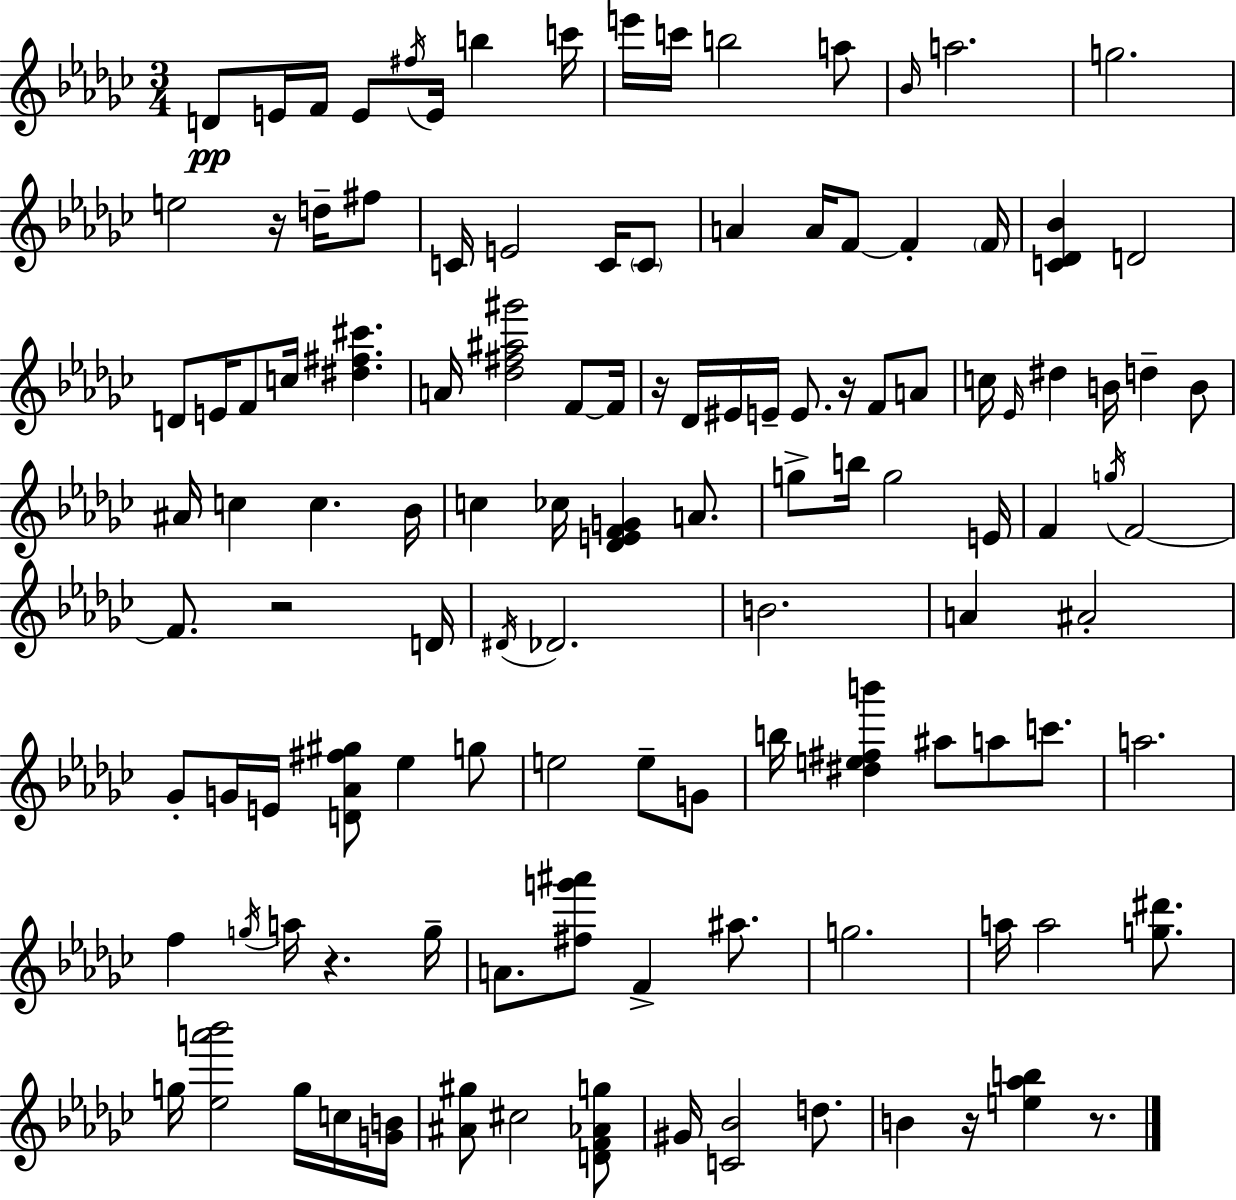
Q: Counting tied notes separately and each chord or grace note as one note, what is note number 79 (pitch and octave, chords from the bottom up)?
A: E5